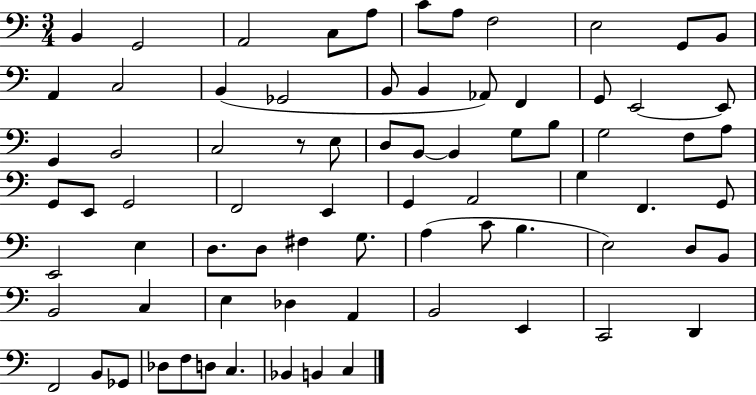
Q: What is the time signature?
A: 3/4